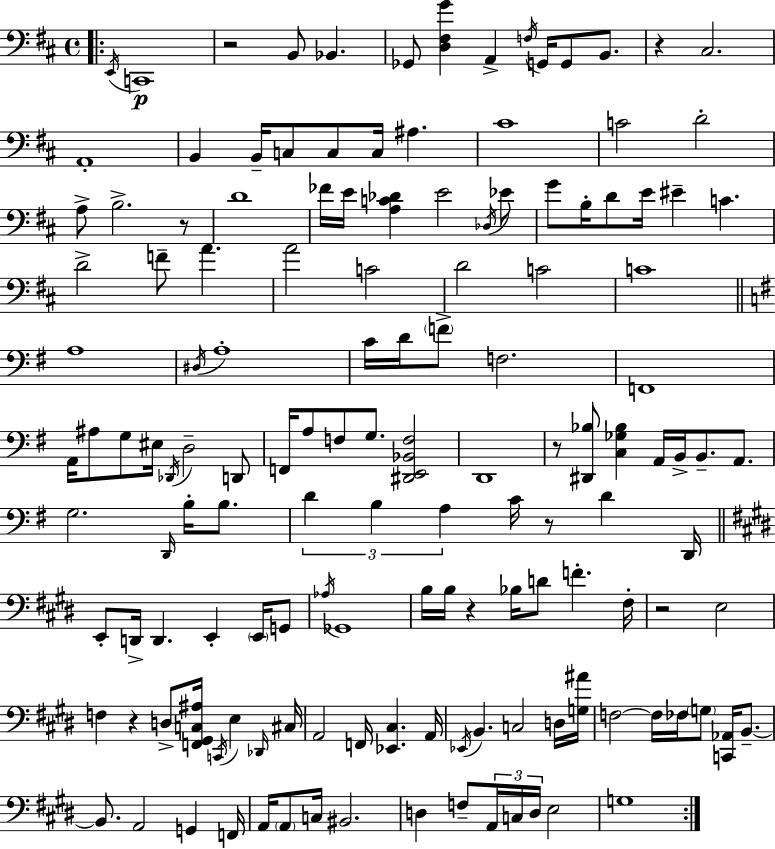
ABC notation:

X:1
T:
M:C
L:1/8
K:D clef=bass
|: {/E,,/2} !p!=C,,8 | z4 B,, _B,,3 | _G,, [D,F,=G]2 !accent!A,,2 {/=F,/2} =G,,/2 =G,, B,,3/2 | z2 C,6 |
.A,,8 | B,,2 !tenuto!B,,/2 =C, =C, =C,/2 ^A,3 | C8 | =C4 .D4 |
!accent!A, !accent!B,6 z | D8 | _F/2 E/2 [A,=C_D]2 E4 {/_D,/2} _E | G .B,/2 D E/2 !tenuto!^E2 =C3 |
!accent!D4 !tenuto!=F A3 | A4 =C4 | D4 =C4 | =C8 ||
K:G clef=bass
A,8 | {/^D,/2} .A,8 | C/2 D/2 !accent!=F =F,6 | =F,,8 |
A,,/2 ^A, G, ^E,/2 {/_D,,/2} !tenuto!=D,4 =D,, | =F,,/2 A, =F, G,3/2 [^D,,E,,_B,,=F,]4 | D,,8 | z [^D,,_B,] [C,_G,_B,]2 A,,/2 !accent!=B,,/2 !tenuto!=B,,3/2 A,,3/2 |
G,6 {D,,/2} .B,/2 B,3/2 | (3D2 B,2 A,2 C/2 z D2 D,,/2 ||
K:E clef=bass
.E,, !accent!=D,,/2 =D,,3 .E,,2 E,,/2 =G,, | {/_A,/2} _G,,8 | B,/2 B,/2 z2 _B,/2 =D .=F3 .^F,/2 | z4 E,4 |
=F,2 z2 !accent!=D, [=F,,G,,=C,^A,]/2 {/=C,,/2} E,2 {_D,,/2} ^C,/2 | A,,4 =F,,/2 [_E,,C,]3 A,,/2 | {/_E,,/2} B,,3 =C,4 =D,/2 [=G,^A]/2 | =F,4- =F,/2 _F,/2 =G, [=C,,_A,,]/2 !tenuto!B,,3/2- |
B,,3/2 A,,4 =G,,2 =F,,/2 | A,,/2 A,, =C,/2 ^B,,6 | =D,2 !tenuto!=F, (3A,,/2 =C,/2 =D,/2 E,4 | =G,8 :|